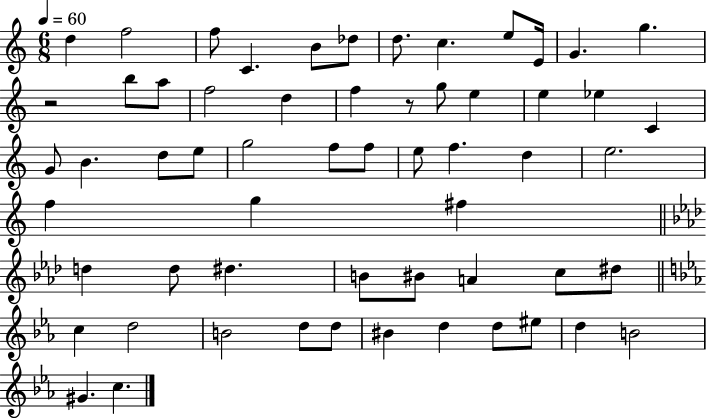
X:1
T:
M:6/8
L:1/8
Q:1/4=60
K:C
d2 f4 | f C3 B _d | d3/2 c3 e E/2 | G3 g3 |
z4 b a | f4 d2 | f2 z g e2 | e2 _e2 C2 |
G B3 d e | g4 f f | e f3 d2 | e6 |
f2 g2 ^f2 ||
K:Fm
=d2 =d ^d3 | =B ^B =A2 c ^d ||
K:Eb
c2 d4 | =B4 d d | ^B2 d2 d ^e | d2 =B4 |
^G3 c3 |]